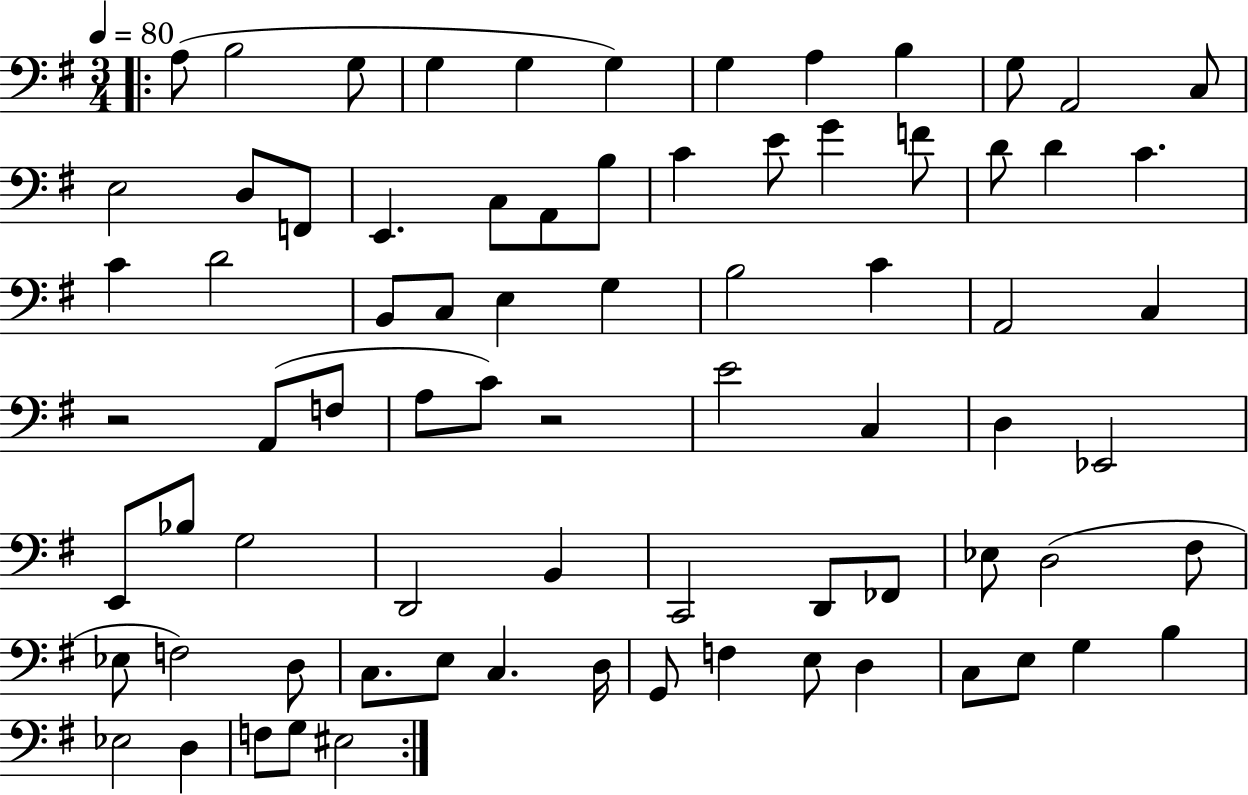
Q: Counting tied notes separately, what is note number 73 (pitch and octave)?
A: F3